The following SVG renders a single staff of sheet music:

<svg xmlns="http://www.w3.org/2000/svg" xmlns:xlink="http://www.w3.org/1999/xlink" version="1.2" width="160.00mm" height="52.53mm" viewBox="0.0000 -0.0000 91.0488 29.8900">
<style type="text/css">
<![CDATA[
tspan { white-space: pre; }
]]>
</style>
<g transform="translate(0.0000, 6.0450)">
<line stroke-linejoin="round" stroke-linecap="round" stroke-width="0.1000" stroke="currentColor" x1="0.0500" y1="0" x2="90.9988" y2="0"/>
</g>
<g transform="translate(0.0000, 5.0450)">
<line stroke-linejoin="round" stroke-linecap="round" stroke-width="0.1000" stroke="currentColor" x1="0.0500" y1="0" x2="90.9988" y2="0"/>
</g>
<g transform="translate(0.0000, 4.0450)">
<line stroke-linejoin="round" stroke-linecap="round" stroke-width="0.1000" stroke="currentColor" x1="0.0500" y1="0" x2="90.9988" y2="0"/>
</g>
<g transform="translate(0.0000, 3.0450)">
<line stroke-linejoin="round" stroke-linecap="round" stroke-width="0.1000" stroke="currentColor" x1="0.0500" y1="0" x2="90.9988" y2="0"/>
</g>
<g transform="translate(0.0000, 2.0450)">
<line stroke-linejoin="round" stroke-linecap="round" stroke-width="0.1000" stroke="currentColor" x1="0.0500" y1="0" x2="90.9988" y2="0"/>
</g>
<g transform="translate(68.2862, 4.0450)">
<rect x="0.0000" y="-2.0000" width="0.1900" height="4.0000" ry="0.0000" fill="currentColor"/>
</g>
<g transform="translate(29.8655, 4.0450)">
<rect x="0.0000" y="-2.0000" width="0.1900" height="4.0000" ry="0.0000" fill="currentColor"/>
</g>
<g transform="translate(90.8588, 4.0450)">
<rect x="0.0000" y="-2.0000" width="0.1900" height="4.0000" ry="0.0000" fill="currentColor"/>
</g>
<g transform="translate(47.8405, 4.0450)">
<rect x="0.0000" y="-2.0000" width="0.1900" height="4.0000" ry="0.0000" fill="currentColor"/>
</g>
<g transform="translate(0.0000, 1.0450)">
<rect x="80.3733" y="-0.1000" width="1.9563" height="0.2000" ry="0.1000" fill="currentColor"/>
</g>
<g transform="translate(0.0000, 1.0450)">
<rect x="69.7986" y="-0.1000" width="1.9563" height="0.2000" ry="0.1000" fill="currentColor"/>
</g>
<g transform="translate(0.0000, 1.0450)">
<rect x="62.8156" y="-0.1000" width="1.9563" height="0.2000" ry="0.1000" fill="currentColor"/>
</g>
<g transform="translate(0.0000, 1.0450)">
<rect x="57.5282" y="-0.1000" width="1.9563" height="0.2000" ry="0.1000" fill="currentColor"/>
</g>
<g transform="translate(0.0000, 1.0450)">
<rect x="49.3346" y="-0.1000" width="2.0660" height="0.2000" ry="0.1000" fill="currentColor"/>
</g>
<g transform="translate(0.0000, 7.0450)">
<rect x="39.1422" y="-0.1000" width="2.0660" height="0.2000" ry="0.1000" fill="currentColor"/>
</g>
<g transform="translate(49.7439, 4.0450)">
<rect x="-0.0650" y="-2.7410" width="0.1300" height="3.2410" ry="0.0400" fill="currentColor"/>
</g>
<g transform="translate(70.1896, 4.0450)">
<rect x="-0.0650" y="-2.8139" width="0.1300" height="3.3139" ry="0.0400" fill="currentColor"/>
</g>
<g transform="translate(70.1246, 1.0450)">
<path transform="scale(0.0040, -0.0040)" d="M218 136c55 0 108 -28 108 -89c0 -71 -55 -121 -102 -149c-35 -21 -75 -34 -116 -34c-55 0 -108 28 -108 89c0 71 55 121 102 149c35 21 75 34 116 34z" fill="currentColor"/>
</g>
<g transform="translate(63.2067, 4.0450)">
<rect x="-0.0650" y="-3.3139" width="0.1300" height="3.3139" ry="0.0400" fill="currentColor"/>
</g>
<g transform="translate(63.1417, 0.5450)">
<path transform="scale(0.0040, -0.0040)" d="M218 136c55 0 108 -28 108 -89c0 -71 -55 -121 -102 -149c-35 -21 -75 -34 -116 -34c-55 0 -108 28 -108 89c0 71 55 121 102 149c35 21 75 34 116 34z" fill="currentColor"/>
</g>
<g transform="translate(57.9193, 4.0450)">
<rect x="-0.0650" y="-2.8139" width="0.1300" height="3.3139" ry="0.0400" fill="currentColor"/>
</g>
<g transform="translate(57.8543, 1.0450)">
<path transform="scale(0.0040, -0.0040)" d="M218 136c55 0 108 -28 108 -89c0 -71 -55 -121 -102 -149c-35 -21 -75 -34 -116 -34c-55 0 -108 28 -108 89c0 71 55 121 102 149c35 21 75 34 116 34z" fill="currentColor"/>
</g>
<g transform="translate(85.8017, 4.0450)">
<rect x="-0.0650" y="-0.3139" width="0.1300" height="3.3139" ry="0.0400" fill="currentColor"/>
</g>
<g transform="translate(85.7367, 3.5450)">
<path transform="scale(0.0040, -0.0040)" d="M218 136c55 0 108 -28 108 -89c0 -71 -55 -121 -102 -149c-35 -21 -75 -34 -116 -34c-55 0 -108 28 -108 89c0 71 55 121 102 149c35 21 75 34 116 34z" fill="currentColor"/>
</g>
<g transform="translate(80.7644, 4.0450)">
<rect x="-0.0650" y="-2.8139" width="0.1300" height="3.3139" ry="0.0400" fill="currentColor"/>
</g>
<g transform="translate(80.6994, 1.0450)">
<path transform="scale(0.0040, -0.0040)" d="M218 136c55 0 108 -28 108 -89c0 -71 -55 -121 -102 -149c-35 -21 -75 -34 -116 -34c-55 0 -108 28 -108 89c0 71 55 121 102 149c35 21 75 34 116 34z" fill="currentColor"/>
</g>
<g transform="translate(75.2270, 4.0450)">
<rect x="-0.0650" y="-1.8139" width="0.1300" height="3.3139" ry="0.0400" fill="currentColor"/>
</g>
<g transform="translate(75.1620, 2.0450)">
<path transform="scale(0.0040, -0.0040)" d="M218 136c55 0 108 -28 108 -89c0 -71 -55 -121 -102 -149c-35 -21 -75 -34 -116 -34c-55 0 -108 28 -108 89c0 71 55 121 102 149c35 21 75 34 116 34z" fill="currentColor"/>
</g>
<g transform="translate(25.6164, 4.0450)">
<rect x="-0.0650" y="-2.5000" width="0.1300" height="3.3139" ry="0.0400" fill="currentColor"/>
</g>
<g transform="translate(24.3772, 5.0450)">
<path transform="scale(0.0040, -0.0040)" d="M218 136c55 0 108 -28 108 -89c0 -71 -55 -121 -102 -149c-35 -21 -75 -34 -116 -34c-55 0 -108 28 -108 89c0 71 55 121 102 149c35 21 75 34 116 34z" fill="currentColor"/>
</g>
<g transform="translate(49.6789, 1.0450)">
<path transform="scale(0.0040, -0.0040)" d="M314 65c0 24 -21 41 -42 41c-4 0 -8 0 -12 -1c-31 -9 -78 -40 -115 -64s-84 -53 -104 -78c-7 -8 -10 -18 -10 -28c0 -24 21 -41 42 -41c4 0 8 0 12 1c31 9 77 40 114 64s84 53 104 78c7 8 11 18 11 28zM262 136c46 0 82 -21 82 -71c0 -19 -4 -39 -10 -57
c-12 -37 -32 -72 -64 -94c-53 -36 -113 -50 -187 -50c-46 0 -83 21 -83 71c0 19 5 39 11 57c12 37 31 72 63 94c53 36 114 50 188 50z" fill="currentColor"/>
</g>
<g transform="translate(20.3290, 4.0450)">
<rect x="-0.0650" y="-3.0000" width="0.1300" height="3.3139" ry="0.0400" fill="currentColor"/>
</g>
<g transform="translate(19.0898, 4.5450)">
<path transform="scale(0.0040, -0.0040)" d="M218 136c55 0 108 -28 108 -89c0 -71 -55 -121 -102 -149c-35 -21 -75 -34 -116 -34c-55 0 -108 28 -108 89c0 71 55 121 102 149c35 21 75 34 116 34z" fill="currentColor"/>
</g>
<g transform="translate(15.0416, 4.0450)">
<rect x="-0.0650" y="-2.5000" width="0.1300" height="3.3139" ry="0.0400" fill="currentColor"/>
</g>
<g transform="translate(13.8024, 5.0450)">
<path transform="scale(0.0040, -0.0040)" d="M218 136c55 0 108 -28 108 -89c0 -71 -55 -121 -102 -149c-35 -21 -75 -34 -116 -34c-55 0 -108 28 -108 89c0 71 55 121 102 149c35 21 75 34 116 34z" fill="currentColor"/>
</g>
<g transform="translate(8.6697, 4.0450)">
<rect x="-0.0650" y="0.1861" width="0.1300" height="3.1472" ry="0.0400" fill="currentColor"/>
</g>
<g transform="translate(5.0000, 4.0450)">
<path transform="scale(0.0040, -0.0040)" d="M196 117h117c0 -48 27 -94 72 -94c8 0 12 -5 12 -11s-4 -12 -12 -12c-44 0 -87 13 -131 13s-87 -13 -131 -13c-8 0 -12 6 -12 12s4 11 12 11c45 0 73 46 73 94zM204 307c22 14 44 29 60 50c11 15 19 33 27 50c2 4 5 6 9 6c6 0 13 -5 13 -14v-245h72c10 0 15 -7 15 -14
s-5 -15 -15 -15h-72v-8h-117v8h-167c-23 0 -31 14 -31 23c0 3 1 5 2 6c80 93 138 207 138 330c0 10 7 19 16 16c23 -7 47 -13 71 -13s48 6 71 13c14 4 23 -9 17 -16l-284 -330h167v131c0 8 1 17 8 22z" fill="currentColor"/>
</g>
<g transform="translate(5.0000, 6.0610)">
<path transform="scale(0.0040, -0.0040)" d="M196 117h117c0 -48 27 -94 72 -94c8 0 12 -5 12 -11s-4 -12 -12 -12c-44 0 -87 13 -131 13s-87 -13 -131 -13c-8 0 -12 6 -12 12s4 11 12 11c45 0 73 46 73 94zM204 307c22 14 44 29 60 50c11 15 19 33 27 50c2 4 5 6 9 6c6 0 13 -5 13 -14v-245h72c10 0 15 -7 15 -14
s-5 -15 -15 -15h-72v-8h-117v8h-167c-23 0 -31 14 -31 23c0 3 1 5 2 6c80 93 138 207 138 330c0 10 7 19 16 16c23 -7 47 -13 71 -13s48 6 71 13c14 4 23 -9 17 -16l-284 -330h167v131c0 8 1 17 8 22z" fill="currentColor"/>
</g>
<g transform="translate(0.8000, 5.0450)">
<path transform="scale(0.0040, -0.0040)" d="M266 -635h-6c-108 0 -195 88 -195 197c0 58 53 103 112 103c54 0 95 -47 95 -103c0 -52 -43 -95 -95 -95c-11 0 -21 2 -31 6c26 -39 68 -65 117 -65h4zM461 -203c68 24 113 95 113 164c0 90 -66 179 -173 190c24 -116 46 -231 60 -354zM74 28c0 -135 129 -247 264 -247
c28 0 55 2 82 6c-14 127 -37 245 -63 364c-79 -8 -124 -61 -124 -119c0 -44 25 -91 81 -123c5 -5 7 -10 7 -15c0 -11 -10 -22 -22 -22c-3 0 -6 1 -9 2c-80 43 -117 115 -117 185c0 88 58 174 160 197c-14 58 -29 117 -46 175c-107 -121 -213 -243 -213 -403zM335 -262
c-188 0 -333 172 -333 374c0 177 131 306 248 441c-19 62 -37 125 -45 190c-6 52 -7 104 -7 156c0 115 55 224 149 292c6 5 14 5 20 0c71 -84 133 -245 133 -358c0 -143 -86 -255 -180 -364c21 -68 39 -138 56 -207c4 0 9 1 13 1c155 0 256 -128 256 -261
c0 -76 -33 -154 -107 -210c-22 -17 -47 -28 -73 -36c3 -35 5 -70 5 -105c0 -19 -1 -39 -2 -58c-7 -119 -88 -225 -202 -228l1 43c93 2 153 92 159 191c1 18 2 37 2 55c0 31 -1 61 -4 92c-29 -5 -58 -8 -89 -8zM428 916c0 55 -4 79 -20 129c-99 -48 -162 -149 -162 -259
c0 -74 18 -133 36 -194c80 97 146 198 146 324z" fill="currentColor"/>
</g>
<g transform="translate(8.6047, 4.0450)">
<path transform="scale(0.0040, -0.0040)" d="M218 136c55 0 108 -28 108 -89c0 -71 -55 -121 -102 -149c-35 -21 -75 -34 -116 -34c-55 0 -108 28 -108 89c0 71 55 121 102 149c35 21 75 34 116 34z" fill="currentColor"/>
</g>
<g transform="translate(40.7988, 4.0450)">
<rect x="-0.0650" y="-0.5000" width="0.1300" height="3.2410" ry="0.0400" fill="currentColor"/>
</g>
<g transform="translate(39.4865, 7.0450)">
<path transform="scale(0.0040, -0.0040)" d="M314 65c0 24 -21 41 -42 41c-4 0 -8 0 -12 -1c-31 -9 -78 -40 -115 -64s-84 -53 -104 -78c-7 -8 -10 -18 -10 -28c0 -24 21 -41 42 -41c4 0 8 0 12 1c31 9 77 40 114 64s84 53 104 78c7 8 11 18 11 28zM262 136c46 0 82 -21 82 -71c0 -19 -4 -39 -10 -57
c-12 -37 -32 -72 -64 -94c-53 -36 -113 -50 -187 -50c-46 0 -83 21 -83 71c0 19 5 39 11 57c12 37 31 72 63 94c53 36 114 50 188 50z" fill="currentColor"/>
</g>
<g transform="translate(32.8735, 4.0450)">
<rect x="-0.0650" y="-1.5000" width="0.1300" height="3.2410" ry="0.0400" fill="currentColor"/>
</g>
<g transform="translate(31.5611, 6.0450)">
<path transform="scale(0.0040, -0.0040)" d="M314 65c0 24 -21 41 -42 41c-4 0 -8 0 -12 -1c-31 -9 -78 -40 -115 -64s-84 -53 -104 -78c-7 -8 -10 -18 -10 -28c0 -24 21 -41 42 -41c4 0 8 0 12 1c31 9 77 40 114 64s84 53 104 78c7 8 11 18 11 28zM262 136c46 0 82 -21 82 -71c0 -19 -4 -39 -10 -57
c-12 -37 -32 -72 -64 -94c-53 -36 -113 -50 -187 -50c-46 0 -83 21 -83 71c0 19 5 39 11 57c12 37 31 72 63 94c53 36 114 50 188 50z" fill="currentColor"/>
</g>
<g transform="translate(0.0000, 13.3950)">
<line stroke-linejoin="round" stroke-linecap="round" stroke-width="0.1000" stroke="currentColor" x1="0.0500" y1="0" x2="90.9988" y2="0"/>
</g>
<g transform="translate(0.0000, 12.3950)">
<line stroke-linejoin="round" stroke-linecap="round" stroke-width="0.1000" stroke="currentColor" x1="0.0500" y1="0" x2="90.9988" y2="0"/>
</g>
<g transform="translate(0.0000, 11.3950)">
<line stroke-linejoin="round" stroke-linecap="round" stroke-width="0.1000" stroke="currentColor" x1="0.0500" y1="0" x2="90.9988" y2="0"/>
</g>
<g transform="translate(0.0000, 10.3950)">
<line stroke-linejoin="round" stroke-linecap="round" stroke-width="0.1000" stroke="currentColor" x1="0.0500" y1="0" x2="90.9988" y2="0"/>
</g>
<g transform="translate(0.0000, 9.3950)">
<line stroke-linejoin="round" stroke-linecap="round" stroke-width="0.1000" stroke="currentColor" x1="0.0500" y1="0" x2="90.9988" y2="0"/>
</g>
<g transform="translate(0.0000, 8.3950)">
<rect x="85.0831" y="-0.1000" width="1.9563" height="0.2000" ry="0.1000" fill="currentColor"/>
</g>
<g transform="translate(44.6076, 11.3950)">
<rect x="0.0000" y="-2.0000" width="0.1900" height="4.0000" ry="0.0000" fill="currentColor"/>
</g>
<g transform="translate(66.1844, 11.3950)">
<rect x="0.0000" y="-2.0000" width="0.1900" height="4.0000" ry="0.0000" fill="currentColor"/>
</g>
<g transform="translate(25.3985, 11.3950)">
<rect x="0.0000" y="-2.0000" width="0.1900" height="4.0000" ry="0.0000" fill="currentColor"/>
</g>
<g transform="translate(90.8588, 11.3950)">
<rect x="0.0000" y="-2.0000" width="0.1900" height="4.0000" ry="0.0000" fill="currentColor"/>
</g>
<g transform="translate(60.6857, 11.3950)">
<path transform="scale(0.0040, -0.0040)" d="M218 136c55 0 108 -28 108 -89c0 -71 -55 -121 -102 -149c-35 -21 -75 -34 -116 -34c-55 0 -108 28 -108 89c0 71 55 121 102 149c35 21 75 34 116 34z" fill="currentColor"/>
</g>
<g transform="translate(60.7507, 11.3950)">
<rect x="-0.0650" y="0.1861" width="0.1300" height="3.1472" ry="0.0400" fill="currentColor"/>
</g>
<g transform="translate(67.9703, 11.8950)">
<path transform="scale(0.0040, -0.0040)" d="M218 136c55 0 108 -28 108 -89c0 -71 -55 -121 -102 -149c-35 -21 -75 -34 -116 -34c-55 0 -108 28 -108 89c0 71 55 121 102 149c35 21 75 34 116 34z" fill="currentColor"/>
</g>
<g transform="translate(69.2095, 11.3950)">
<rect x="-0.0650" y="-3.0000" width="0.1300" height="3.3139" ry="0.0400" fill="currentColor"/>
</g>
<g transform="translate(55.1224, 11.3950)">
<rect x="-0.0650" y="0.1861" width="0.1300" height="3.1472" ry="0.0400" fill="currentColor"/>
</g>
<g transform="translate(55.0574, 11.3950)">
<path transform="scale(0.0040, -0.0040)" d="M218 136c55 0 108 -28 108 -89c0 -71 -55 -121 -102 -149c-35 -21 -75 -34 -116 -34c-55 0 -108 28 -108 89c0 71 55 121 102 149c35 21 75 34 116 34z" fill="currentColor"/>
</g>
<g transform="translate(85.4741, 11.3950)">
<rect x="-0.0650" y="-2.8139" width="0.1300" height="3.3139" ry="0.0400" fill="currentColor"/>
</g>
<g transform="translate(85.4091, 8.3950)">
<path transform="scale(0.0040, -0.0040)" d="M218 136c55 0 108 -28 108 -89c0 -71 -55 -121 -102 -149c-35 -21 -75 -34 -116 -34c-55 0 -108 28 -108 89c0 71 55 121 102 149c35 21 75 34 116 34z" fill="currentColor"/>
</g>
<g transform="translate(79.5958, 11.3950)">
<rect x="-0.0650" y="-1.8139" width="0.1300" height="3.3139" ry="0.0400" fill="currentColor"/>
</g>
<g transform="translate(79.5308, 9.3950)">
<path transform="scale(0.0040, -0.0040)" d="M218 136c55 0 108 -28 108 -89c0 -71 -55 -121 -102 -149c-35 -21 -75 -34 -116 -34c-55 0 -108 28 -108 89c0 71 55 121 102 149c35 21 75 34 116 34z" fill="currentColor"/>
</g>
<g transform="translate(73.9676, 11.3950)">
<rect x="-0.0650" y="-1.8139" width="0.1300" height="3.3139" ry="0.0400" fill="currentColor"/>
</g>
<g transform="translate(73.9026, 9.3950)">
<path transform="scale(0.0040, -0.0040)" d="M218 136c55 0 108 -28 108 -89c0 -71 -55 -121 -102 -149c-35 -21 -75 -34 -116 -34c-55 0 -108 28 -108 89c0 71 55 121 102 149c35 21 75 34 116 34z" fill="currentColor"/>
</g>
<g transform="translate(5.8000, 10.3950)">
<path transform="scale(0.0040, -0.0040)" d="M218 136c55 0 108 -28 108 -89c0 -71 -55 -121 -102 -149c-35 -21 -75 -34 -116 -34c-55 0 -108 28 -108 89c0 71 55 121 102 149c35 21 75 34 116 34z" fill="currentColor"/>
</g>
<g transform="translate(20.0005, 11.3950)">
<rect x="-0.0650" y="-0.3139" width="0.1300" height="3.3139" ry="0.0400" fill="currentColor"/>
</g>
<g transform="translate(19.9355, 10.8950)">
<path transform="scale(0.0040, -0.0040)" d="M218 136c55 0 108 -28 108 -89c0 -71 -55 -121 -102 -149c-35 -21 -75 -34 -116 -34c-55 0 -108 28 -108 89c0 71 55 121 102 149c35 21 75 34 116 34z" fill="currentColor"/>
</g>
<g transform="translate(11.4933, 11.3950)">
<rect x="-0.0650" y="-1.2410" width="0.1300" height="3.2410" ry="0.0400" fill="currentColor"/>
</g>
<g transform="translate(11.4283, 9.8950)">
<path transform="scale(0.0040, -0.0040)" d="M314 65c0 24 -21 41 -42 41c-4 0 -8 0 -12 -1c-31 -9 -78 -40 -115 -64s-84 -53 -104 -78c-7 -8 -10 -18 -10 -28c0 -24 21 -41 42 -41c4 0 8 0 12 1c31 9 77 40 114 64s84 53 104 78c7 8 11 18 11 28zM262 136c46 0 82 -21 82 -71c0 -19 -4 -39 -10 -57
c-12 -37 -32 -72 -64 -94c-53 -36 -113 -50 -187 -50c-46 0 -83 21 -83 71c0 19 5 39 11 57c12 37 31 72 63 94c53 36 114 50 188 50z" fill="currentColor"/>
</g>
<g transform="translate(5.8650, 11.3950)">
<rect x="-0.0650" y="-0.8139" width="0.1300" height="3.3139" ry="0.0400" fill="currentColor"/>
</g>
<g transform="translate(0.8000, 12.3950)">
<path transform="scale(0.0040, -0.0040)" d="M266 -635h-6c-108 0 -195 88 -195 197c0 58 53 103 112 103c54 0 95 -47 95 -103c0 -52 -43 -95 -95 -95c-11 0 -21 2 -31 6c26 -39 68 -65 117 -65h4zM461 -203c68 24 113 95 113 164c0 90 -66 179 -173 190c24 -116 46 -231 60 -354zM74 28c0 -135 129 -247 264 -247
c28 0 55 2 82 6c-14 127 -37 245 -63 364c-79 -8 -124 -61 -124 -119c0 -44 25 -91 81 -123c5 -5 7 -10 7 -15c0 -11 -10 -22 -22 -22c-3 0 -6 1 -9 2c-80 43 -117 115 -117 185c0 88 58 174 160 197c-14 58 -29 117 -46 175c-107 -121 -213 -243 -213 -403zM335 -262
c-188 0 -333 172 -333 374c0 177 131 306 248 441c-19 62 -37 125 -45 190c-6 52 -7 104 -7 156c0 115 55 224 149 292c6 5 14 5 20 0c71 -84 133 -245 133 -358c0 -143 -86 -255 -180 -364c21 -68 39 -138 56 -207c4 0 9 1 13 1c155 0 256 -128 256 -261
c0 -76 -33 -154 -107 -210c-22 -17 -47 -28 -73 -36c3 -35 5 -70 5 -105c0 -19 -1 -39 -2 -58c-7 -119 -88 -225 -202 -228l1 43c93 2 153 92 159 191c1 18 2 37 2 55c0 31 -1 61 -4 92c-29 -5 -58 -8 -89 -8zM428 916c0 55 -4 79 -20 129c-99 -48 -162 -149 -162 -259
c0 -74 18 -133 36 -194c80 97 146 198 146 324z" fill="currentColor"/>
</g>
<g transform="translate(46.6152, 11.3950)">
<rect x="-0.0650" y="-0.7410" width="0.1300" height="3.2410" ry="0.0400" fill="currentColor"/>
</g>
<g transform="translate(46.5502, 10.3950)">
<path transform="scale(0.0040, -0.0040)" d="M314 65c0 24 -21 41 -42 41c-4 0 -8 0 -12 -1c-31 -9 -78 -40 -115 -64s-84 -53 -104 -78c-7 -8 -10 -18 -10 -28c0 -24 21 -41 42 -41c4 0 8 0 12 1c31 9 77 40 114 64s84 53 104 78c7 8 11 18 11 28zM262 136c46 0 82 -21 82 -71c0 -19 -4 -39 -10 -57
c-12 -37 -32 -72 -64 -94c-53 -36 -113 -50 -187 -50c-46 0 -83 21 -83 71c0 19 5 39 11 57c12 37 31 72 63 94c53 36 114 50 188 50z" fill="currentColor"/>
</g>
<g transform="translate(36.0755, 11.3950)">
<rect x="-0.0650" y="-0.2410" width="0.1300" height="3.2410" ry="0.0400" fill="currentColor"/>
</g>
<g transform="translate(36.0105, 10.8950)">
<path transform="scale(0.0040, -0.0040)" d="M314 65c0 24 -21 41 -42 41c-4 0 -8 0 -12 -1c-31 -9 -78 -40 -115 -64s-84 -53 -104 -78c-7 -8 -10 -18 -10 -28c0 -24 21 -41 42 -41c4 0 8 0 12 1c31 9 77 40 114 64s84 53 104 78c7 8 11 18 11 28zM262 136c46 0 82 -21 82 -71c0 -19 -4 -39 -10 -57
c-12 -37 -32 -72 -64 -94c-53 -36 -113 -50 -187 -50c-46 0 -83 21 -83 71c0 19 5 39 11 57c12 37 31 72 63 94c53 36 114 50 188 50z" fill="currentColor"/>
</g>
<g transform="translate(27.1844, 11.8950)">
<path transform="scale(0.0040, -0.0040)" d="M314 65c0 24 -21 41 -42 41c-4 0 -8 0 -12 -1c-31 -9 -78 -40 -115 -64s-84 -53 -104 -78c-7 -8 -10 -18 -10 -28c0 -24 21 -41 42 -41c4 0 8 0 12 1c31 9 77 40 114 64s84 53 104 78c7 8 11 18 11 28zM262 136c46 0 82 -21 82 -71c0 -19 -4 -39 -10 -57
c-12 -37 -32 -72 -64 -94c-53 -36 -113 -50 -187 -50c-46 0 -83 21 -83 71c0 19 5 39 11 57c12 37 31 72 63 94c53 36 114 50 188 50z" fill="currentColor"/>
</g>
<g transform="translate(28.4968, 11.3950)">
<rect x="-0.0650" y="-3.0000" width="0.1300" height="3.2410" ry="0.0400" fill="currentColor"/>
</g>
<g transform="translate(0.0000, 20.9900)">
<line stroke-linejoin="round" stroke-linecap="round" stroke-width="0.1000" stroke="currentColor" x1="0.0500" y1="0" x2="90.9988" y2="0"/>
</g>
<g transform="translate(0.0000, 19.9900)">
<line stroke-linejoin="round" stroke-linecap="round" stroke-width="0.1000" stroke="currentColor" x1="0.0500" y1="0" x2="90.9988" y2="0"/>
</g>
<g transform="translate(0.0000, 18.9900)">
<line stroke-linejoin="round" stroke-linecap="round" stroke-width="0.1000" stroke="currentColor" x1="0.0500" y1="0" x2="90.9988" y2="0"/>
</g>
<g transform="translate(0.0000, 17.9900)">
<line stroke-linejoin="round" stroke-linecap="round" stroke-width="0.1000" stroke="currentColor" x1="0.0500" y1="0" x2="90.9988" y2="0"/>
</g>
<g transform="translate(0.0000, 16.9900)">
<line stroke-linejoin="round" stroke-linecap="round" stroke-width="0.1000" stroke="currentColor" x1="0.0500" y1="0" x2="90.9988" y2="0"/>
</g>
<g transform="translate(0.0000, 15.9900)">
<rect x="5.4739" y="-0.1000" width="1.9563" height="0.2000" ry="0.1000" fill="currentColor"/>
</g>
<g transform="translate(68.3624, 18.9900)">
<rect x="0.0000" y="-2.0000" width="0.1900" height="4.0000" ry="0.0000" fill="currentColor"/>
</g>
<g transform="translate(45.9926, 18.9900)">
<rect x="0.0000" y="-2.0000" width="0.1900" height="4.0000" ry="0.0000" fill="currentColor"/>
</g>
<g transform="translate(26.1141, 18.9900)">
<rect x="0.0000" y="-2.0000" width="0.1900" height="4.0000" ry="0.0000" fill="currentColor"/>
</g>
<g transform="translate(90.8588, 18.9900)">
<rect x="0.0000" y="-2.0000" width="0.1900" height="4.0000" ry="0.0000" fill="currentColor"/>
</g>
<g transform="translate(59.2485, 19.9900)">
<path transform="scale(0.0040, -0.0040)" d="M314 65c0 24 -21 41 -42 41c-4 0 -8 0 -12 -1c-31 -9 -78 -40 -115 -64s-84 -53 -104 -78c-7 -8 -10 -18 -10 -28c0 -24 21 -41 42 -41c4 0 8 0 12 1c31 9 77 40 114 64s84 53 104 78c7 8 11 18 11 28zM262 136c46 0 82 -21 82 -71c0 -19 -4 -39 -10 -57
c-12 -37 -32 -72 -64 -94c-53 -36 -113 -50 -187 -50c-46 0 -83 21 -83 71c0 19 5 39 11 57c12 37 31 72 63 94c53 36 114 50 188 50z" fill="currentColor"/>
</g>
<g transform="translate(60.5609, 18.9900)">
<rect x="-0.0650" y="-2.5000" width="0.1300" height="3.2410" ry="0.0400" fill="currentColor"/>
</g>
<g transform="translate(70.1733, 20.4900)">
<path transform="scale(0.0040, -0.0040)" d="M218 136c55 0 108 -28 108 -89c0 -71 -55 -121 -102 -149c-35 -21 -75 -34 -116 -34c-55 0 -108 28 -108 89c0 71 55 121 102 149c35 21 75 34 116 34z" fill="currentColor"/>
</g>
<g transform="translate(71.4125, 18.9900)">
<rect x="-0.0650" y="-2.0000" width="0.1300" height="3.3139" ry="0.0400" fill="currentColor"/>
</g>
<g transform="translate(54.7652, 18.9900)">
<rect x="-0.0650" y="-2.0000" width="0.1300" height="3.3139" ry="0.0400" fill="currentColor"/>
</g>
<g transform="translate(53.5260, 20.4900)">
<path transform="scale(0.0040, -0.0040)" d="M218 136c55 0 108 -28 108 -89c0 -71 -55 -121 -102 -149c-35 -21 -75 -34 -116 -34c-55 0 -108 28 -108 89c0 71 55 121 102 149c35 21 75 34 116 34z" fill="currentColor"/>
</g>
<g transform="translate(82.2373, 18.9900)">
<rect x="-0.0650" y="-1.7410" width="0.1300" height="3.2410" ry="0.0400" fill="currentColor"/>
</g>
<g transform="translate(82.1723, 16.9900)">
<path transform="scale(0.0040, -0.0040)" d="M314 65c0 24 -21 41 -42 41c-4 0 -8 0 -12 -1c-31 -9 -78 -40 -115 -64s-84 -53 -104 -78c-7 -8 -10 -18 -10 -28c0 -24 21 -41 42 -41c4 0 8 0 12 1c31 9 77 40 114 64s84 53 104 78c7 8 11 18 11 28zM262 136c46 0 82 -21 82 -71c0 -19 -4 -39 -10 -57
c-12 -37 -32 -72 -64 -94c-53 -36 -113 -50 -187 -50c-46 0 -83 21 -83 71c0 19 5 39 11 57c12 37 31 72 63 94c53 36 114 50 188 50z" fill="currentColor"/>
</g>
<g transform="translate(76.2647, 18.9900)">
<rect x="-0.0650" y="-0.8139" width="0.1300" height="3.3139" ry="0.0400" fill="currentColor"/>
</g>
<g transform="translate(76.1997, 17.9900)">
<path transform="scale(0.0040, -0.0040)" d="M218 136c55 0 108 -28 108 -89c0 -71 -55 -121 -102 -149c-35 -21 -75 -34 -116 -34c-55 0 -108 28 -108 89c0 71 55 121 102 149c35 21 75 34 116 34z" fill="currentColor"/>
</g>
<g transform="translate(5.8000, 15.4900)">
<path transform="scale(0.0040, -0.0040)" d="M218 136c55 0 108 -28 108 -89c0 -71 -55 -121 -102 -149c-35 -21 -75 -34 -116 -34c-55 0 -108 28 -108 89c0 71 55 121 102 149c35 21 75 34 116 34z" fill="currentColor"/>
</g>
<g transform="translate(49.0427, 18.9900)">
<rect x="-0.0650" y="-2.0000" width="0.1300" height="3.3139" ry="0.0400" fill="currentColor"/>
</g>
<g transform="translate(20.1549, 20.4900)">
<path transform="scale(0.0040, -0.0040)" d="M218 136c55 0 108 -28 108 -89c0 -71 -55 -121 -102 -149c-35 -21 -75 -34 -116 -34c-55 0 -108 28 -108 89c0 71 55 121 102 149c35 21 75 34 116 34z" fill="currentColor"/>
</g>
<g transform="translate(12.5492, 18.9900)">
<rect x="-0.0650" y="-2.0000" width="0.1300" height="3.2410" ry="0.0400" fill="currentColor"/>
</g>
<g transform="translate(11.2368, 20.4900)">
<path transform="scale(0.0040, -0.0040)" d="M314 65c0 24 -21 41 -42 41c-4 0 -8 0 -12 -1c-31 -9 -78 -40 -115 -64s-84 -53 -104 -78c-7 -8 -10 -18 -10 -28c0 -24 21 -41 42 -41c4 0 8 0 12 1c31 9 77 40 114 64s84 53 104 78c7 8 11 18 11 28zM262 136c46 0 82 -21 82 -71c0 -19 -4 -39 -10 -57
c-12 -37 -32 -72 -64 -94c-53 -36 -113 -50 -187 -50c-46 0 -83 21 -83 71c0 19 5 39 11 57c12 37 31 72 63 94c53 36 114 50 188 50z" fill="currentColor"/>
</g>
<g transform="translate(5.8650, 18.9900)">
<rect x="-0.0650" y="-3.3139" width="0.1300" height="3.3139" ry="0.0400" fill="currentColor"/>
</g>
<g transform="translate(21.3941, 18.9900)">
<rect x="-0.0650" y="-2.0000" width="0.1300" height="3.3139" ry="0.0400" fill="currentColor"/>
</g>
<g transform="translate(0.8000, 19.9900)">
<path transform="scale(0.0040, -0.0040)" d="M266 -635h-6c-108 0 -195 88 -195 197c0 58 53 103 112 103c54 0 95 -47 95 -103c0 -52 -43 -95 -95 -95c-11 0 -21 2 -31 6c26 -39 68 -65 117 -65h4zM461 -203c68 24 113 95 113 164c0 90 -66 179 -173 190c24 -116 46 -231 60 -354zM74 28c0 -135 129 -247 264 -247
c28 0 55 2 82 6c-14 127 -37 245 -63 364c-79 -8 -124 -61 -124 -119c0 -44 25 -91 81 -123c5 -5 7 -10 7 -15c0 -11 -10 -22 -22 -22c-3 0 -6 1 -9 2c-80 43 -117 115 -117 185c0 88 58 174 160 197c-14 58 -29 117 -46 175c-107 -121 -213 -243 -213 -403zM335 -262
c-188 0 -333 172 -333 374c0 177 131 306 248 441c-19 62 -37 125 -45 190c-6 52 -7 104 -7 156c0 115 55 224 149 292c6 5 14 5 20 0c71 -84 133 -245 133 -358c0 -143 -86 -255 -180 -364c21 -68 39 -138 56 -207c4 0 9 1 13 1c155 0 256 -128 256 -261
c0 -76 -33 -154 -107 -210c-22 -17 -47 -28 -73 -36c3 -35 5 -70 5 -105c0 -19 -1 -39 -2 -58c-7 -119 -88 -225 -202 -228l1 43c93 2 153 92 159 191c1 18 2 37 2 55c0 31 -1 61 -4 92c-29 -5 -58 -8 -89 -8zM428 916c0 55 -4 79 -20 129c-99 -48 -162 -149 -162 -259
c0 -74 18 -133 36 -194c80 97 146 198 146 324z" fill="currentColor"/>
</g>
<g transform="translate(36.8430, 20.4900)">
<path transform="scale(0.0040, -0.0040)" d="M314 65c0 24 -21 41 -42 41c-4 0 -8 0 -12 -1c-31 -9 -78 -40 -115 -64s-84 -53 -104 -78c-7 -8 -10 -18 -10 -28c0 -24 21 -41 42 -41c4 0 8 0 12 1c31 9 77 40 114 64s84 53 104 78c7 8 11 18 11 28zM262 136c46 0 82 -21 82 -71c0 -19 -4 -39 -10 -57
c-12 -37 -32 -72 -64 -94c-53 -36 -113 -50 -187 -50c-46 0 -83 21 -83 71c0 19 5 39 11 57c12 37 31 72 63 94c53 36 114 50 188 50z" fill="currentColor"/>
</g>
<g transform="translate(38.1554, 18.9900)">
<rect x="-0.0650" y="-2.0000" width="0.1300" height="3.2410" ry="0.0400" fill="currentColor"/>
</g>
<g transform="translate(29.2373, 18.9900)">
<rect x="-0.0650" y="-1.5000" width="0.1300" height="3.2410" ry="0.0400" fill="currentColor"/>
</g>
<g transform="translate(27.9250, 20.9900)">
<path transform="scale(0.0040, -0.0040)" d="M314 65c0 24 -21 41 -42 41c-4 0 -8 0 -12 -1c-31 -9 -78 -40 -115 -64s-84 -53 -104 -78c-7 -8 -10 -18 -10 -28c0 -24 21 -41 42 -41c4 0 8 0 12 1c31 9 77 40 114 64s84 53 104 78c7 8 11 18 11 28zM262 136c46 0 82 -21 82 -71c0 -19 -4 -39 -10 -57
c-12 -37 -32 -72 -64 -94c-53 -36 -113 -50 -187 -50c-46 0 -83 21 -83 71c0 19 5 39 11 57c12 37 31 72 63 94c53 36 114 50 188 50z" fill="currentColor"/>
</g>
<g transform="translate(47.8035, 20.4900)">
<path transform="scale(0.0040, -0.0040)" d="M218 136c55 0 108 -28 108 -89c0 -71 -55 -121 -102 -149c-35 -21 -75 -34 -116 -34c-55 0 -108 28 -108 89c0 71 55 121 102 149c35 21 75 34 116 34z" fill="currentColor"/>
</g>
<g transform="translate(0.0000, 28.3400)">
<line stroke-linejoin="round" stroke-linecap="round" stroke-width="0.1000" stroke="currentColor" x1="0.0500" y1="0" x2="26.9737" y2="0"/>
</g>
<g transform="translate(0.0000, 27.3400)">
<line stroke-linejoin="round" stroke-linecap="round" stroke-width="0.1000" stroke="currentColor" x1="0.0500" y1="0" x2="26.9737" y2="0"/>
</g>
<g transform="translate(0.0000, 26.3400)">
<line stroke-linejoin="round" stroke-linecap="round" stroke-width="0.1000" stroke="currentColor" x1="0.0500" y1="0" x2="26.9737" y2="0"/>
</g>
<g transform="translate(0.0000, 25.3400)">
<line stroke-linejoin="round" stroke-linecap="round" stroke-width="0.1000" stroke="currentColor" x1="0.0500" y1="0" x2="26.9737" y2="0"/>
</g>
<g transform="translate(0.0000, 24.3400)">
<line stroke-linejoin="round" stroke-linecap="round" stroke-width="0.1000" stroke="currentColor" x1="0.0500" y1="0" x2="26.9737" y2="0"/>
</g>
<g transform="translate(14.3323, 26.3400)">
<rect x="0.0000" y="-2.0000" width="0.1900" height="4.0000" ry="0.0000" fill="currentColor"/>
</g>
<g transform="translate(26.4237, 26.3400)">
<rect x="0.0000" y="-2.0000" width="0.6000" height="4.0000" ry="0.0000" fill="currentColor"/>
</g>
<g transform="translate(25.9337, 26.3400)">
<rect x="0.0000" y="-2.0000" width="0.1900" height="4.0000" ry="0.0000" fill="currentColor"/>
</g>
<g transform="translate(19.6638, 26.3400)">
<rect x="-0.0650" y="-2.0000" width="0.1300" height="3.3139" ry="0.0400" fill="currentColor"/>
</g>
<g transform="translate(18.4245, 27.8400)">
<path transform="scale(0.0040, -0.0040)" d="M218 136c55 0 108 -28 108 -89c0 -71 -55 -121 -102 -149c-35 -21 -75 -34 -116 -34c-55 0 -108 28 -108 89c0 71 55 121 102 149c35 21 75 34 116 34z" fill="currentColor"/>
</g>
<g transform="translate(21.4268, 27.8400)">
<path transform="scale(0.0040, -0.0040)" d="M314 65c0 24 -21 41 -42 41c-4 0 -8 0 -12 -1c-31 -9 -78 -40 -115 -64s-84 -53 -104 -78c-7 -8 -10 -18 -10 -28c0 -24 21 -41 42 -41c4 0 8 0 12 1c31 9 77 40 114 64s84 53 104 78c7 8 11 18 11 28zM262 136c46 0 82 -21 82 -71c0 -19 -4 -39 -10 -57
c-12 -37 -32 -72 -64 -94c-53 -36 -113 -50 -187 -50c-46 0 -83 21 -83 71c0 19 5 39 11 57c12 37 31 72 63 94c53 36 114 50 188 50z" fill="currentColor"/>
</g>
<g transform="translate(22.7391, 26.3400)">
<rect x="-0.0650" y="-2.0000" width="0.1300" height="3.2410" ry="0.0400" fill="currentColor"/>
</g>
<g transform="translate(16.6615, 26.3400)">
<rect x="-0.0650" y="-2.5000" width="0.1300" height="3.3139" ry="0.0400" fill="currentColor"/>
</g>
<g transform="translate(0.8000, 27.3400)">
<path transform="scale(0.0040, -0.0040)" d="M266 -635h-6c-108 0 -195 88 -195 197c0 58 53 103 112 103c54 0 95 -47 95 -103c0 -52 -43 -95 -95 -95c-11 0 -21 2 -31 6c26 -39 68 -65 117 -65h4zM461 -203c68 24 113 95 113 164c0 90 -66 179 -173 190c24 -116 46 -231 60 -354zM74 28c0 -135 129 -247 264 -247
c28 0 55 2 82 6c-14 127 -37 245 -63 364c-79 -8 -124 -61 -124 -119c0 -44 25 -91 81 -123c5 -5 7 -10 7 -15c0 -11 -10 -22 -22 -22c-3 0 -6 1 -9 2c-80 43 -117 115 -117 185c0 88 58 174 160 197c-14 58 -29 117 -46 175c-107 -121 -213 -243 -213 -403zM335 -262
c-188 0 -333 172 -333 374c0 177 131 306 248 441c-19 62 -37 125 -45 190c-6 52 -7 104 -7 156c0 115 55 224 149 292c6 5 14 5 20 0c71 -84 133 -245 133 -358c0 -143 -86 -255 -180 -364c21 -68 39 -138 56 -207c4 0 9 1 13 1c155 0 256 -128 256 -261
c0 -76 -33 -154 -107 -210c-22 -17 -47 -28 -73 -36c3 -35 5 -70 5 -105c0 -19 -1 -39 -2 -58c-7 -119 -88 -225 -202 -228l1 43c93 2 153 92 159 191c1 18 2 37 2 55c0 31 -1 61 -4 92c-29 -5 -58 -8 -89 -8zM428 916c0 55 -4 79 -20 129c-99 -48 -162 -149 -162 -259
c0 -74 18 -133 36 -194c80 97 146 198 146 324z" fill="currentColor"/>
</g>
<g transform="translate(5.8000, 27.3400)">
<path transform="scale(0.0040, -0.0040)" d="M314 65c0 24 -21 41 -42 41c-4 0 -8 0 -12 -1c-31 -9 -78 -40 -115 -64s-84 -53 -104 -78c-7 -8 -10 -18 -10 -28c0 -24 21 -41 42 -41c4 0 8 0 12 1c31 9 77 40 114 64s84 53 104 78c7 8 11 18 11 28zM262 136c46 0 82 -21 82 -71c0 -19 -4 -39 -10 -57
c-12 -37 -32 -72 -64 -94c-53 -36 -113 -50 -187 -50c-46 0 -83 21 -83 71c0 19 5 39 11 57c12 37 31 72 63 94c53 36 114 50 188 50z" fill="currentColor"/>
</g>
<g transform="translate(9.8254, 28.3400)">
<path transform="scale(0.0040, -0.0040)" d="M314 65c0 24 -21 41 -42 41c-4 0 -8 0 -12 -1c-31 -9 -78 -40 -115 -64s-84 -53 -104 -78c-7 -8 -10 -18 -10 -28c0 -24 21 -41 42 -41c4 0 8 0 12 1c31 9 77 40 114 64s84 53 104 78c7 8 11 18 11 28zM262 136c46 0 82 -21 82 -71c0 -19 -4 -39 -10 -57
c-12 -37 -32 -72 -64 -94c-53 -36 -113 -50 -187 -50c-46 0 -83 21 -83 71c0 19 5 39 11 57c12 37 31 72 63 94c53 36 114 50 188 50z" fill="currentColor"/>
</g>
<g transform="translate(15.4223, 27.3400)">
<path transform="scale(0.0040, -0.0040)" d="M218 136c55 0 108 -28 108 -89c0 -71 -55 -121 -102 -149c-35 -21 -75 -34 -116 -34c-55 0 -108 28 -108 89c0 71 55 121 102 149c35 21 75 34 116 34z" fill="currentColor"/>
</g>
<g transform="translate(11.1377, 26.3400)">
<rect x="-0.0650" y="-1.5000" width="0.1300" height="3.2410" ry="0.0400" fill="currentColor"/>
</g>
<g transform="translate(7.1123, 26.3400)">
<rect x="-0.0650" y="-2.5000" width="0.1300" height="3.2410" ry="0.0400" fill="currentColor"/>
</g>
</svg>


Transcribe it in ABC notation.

X:1
T:
M:4/4
L:1/8
K:C
B2 G2 A2 G2 | E4 C4 | a4 a2 b2 | a2 f2 a2 c2 |
d2 e4 c2 | A4 c4 | d4 B2 B2 | A2 f2 f2 a2 |
b2 F4 F2 | E4 F4 | F2 F2 G4 | F2 d2 f4 |
G4 E4 | G2 F2 F4 |]